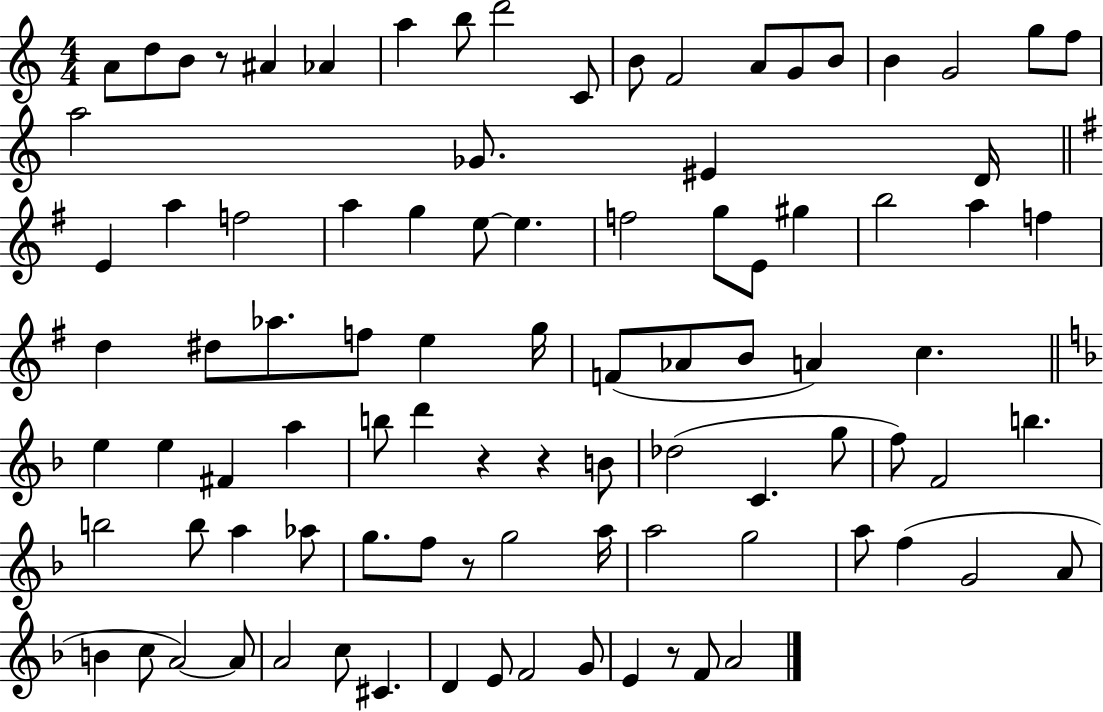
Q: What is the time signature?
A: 4/4